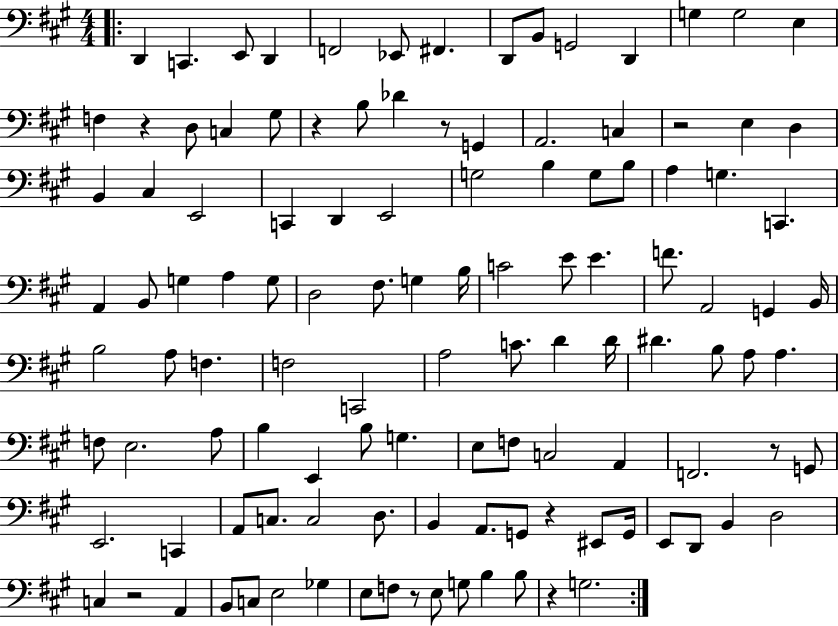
D2/q C2/q. E2/e D2/q F2/h Eb2/e F#2/q. D2/e B2/e G2/h D2/q G3/q G3/h E3/q F3/q R/q D3/e C3/q G#3/e R/q B3/e Db4/q R/e G2/q A2/h. C3/q R/h E3/q D3/q B2/q C#3/q E2/h C2/q D2/q E2/h G3/h B3/q G3/e B3/e A3/q G3/q. C2/q. A2/q B2/e G3/q A3/q G3/e D3/h F#3/e. G3/q B3/s C4/h E4/e E4/q. F4/e. A2/h G2/q B2/s B3/h A3/e F3/q. F3/h C2/h A3/h C4/e. D4/q D4/s D#4/q. B3/e A3/e A3/q. F3/e E3/h. A3/e B3/q E2/q B3/e G3/q. E3/e F3/e C3/h A2/q F2/h. R/e G2/e E2/h. C2/q A2/e C3/e. C3/h D3/e. B2/q A2/e. G2/e R/q E#2/e G2/s E2/e D2/e B2/q D3/h C3/q R/h A2/q B2/e C3/e E3/h Gb3/q E3/e F3/e R/e E3/e G3/e B3/q B3/e R/q G3/h.